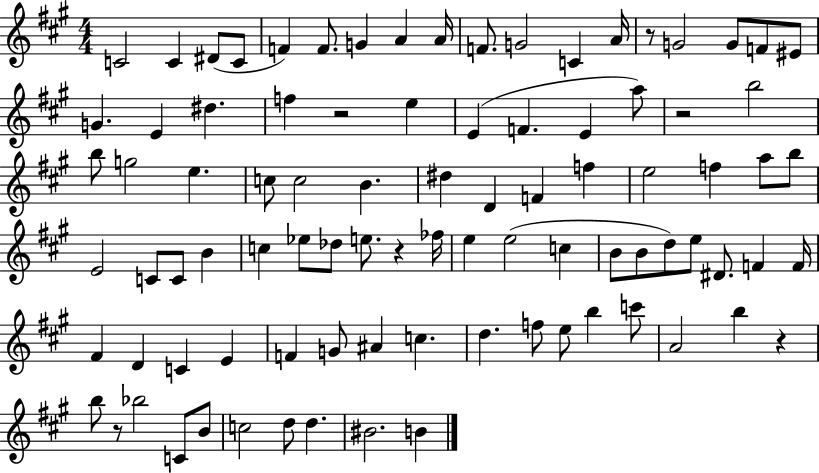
C4/h C4/q D#4/e C4/e F4/q F4/e. G4/q A4/q A4/s F4/e. G4/h C4/q A4/s R/e G4/h G4/e F4/e E#4/e G4/q. E4/q D#5/q. F5/q R/h E5/q E4/q F4/q. E4/q A5/e R/h B5/h B5/e G5/h E5/q. C5/e C5/h B4/q. D#5/q D4/q F4/q F5/q E5/h F5/q A5/e B5/e E4/h C4/e C4/e B4/q C5/q Eb5/e Db5/e E5/e. R/q Fb5/s E5/q E5/h C5/q B4/e B4/e D5/e E5/e D#4/e. F4/q F4/s F#4/q D4/q C4/q E4/q F4/q G4/e A#4/q C5/q. D5/q. F5/e E5/e B5/q C6/e A4/h B5/q R/q B5/e R/e Bb5/h C4/e B4/e C5/h D5/e D5/q. B#4/h. B4/q